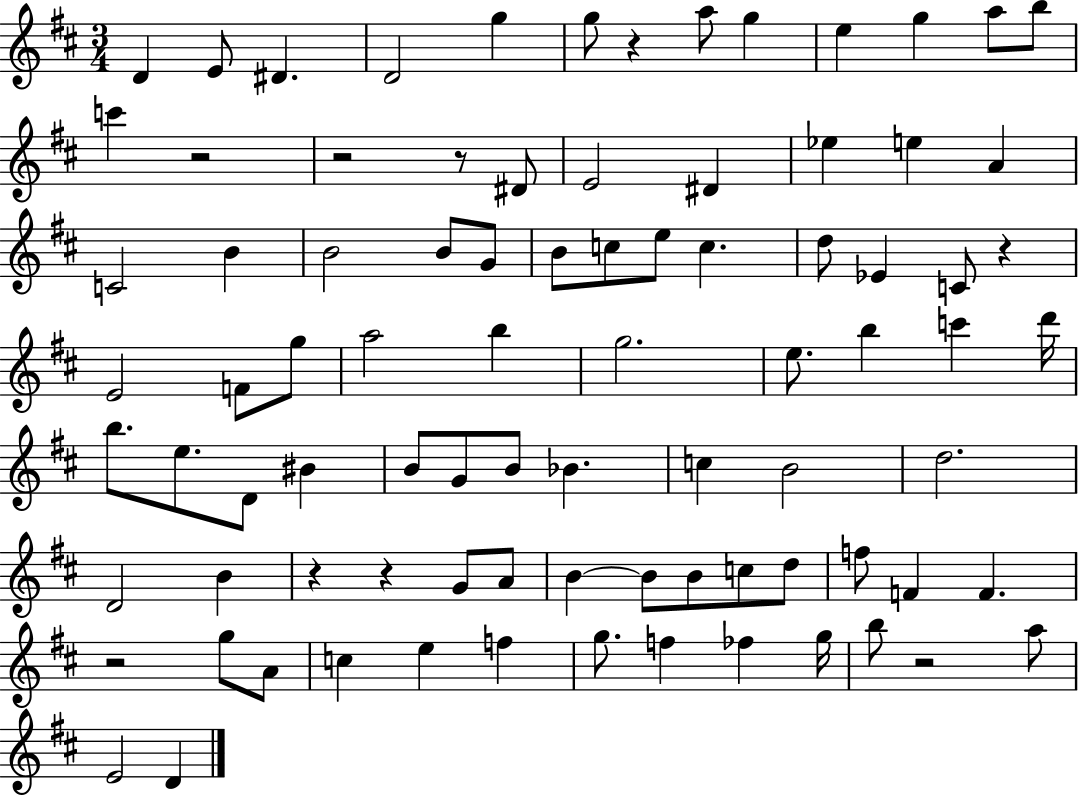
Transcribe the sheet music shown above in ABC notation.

X:1
T:
M:3/4
L:1/8
K:D
D2 E ^D3 | D4 g2 | g z2 a g2 | e2 g2 a b |
=c'2 z4 | z4 z ^D | E4 ^D2 | _e2 =e2 A2 |
=C4 B2 | B4 B G | B =c e =c3 | d _E2 =C z2 |
E4 =F g | a4 b2 | g6 | e3/2 b2 =c'2 d'/2 |
b3/2 e3/2 D ^B2 | B G B _B3 | =c2 B4 | d6 |
D4 B2 | z2 z2 G A | B2- B B =c d | =f =F2 =F3 |
z4 g A | =c2 e2 =f2 | g3/2 =f2 _f2 g/2 | b z4 a |
E4 D2 |]